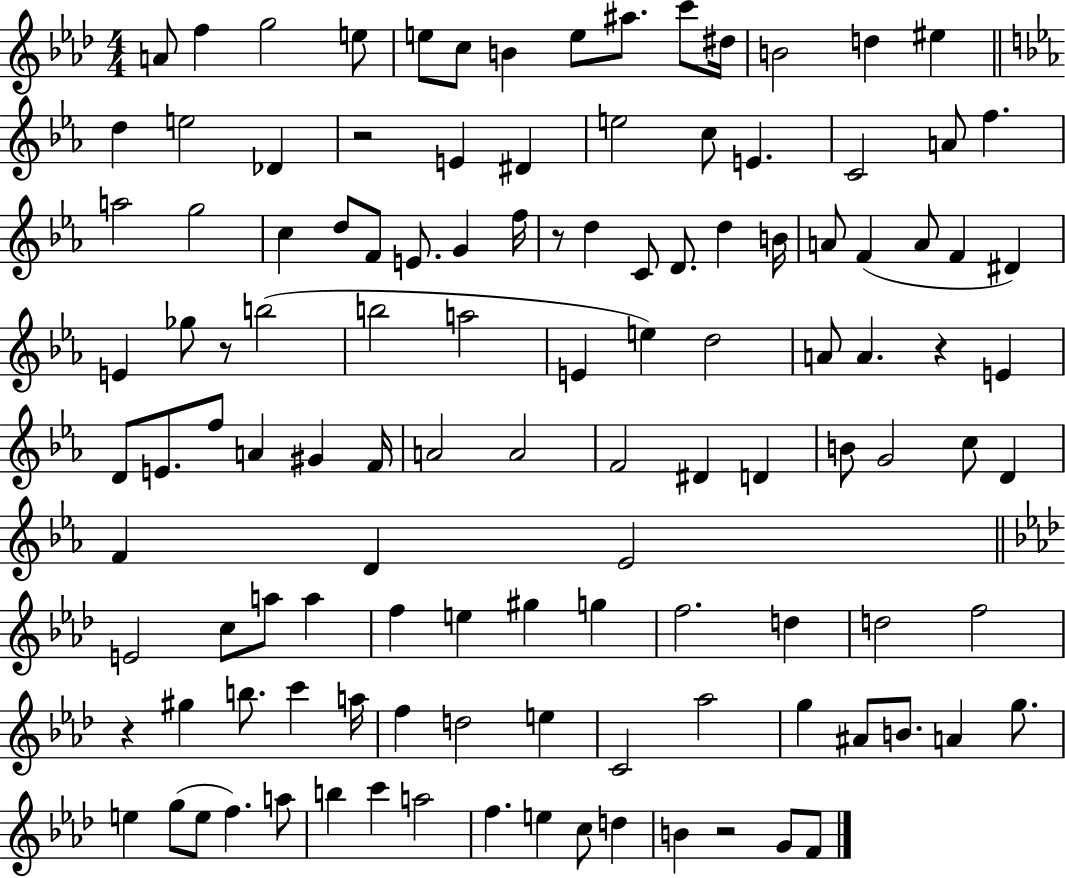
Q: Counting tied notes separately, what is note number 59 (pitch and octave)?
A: G#4